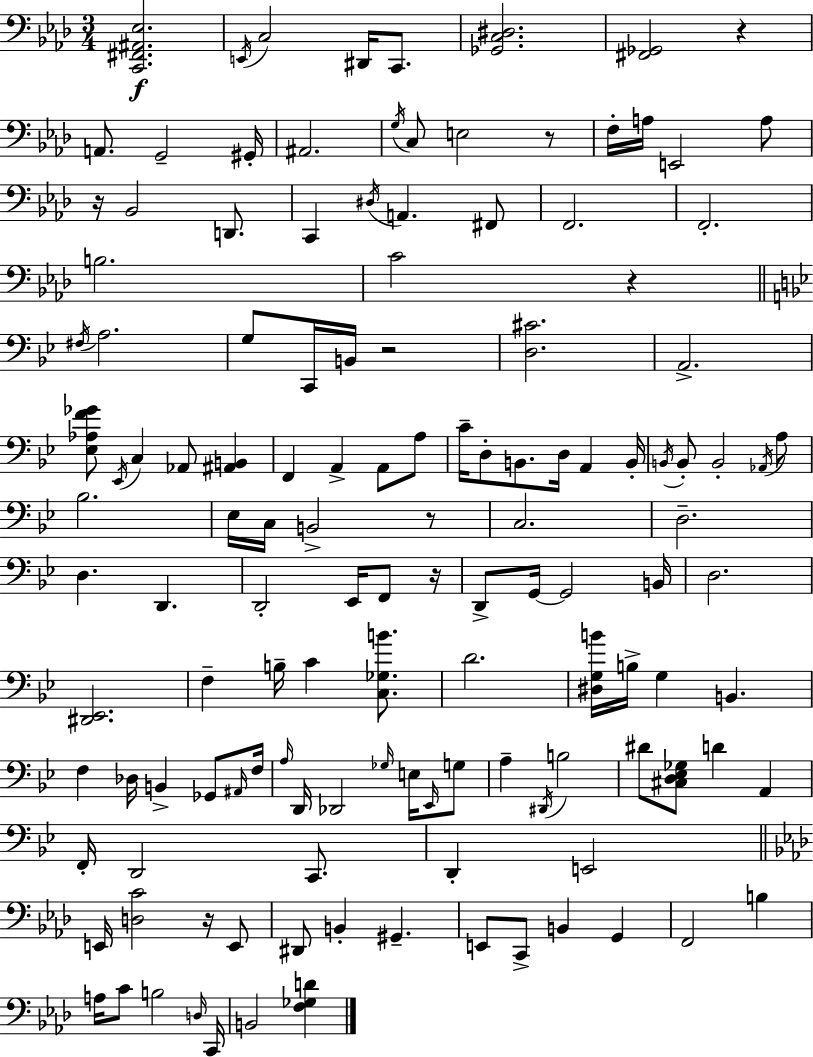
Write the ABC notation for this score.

X:1
T:
M:3/4
L:1/8
K:Ab clef=bass
!f![C,,^F,,^A,,E,]6 | {/=E,,/2} C,4 ^D,,/2 C,,3/2 | [_G,,C,^D,]6 | [^F,,_G,,]4 z2 |
=A,,3/2 !tenuto!G,,4 .^G,,/2 | ^A,,6 | {/G,/2} C, =E,4 z | .F,/2 =A,/2 =E,,4 =A, |
z/2 B,,4 =D,,3/2 | C,,2 {/^D,/2} =A,,3 ^F,, | F,,6 | .F,,6 |
=B,6 | C4 z2 ||
K:Bb clef=bass
{/^F,/2} A,6 | G, C,,/2 =B,,/2 z4 | [D,^C]6 | !accent!A,,6 |
[E,_A,F_G] {/E,,/2} C,2 _A,, [^A,,=B,,]2 | F,,2 !accent!A,,2 A,, A, | !tenuto!C/2 .D, =B,,3/2 D,/2 A,,2 .=B,,/2 | {/=B,,/2} .=B,, .=B,,4 {/_A,,/2} =A, |
B,6 | E,/2 C,/2 !accent!=B,,4 z | C,6 | !tenuto!D,6 |
D,3 D,,3 | .D,,4 E,,/2 F,, z/2 | !accent!D,, G,,/2- G,,4 =B,,/2 | D,6 |
[^D,,E,,]6 | !tenuto!F,2 !tenuto!=B,/2 C2 [C,_G,=B]3/2 | D6 | [^D,G,=B]/2 !accent!=B,/2 G,2 =B,,3 |
F,2 _D,/2 !accent!=B,,2 _G,, {^A,,/2} F,/2 | {A,/2} D,,/2 _D,,4 {_G,/2} =E,/2 {_E,,/2} =G, | !tenuto!A,2 {/^D,,/2} =B,4 | ^D [^C,=D,E,_G,] =D2 A,,2 |
.F,,/2 D,,4 C,,3/2 | .D,,2 =E,,4 ||
K:Ab clef=bass
=E,,/2 [=D,C]4 z/2 =E,, | ^D,, .=B,,2 !tenuto!^G,,3 | =E,, !accent!C,, =B,,2 G,,2 | F,,4 =B,2 |
=A,/2 C =B,4 {=D,/2} C,,/2 | =B,,4 [F,_G,=D]2 |]